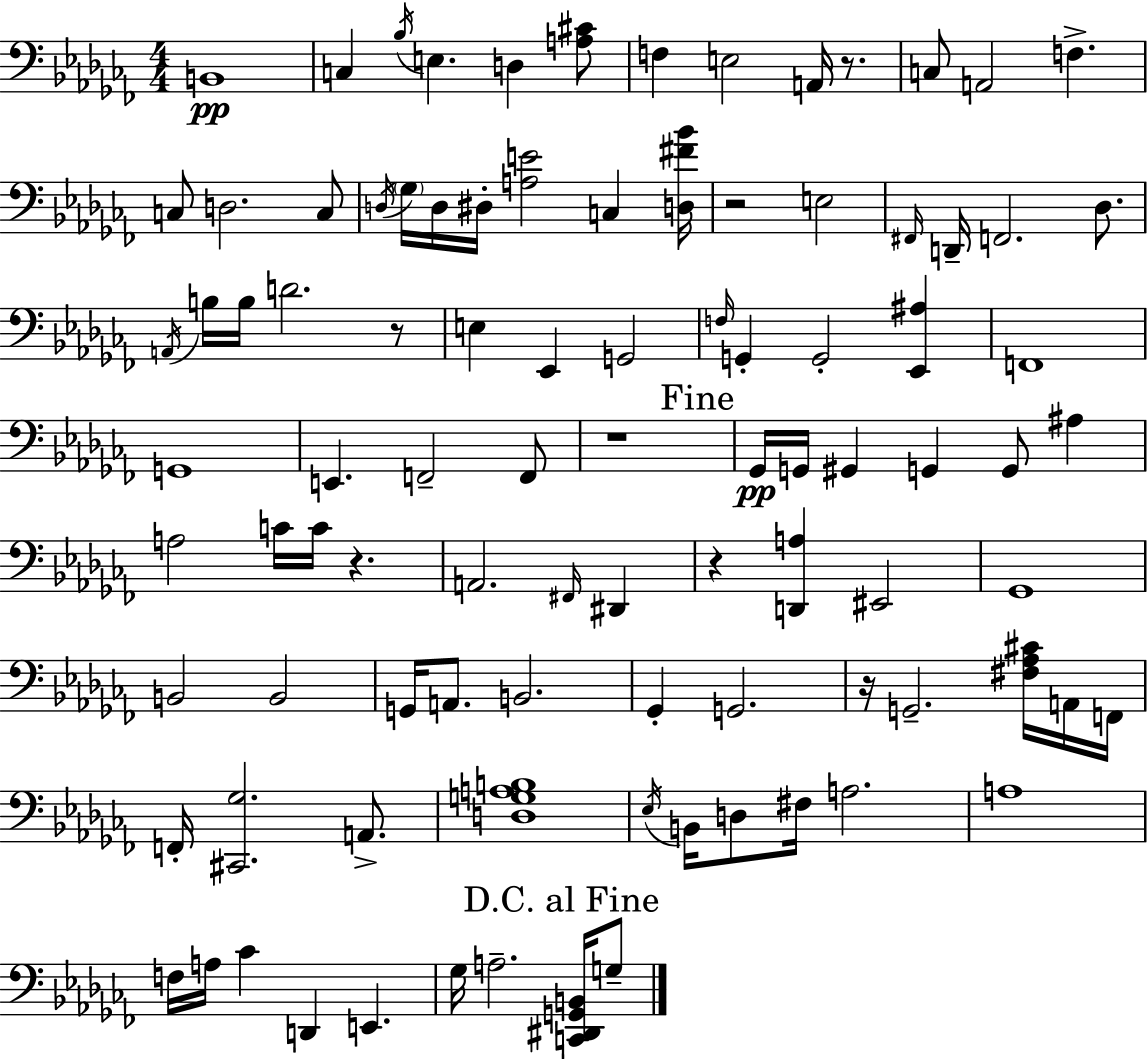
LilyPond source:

{
  \clef bass
  \numericTimeSignature
  \time 4/4
  \key aes \minor
  b,1\pp | c4 \acciaccatura { bes16 } e4. d4 <a cis'>8 | f4 e2 a,16 r8. | c8 a,2 f4.-> | \break c8 d2. c8 | \acciaccatura { d16 } \parenthesize ges16 d16 dis16-. <a e'>2 c4 <d fis' bes'>16 | r2 e2 | \grace { fis,16 } d,16-- f,2. des8. | \break \acciaccatura { a,16 } b16 b16 d'2. r8 | e4 ees,4 g,2 | \grace { f16 } g,4-. g,2-. <ees, ais>4 | f,1 | \break g,1 | e,4. f,2-- f,8 | r1 | \once \override Score.RehearsalMark.break-visibility = #begin-of-line-invisible \once \override Score.RehearsalMark.self-alignment-X = #RIGHT \mark "Fine" ges,16\pp g,16 gis,4 g,4 g,8 ais4 | \break a2 c'16 c'16 r4. | a,2. \grace { fis,16 } dis,4 | r4 <d, a>4 eis,2 | ges,1 | \break b,2 b,2 | g,16 a,8. b,2. | ges,4-. g,2. | r16 g,2.-- <fis aes cis'>16 a,16 f,16 | \break f,16-. <cis, ges>2. a,8.-> | <d g a b>1 | \acciaccatura { ees16 } b,16 d8 fis16 a2. | a1 | \break f16 a16 ces'4 d,4 e,4. | ges16 a2.-- <c, dis, g, b,>16 g8-- | \once \override Score.RehearsalMark.break-visibility = #begin-of-line-invisible \once \override Score.RehearsalMark.self-alignment-X = #RIGHT \mark "D.C. al Fine" \bar "|."
}